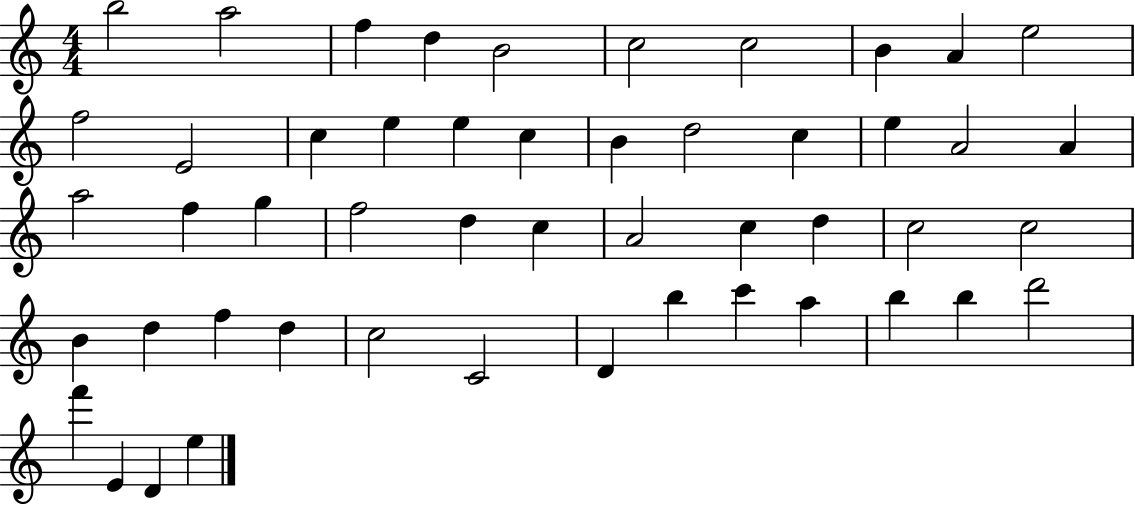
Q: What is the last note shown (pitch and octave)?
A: E5